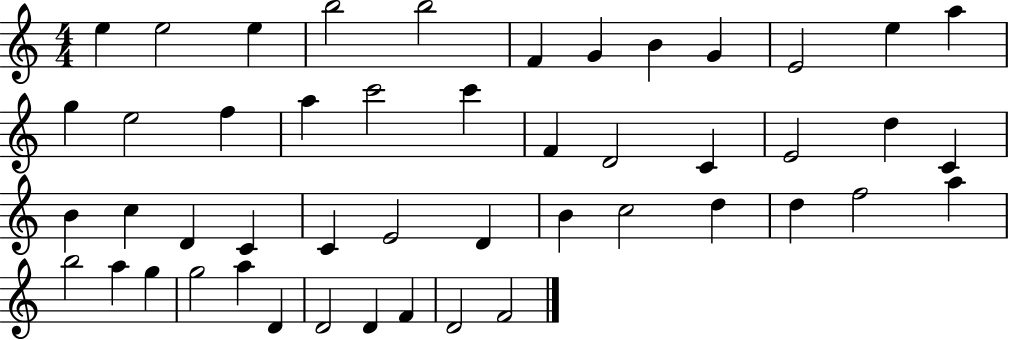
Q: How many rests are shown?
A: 0